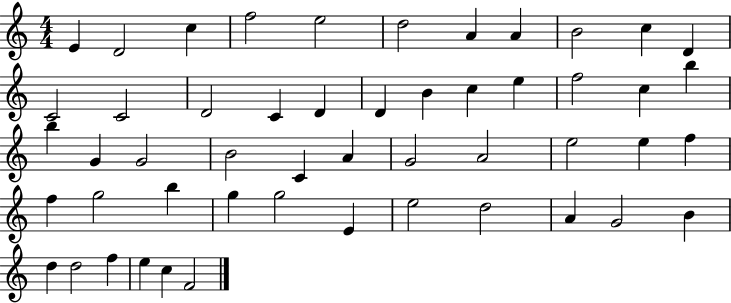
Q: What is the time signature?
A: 4/4